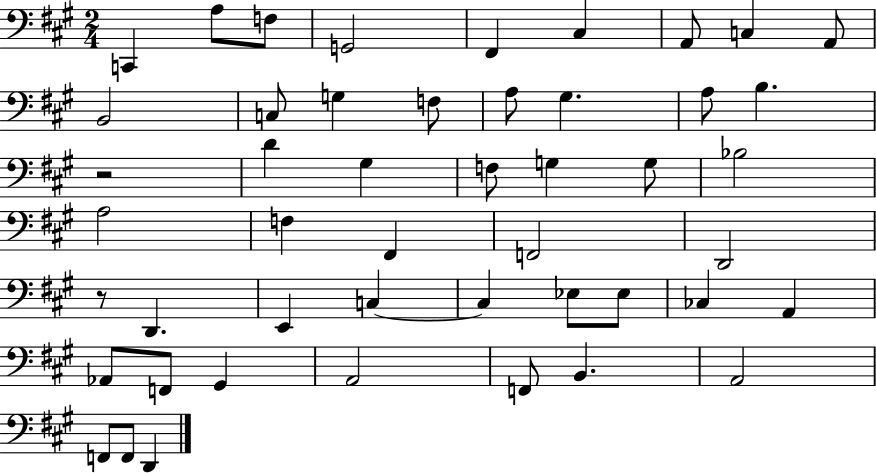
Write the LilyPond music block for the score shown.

{
  \clef bass
  \numericTimeSignature
  \time 2/4
  \key a \major
  c,4 a8 f8 | g,2 | fis,4 cis4 | a,8 c4 a,8 | \break b,2 | c8 g4 f8 | a8 gis4. | a8 b4. | \break r2 | d'4 gis4 | f8 g4 g8 | bes2 | \break a2 | f4 fis,4 | f,2 | d,2 | \break r8 d,4. | e,4 c4~ | c4 ees8 ees8 | ces4 a,4 | \break aes,8 f,8 gis,4 | a,2 | f,8 b,4. | a,2 | \break f,8 f,8 d,4 | \bar "|."
}